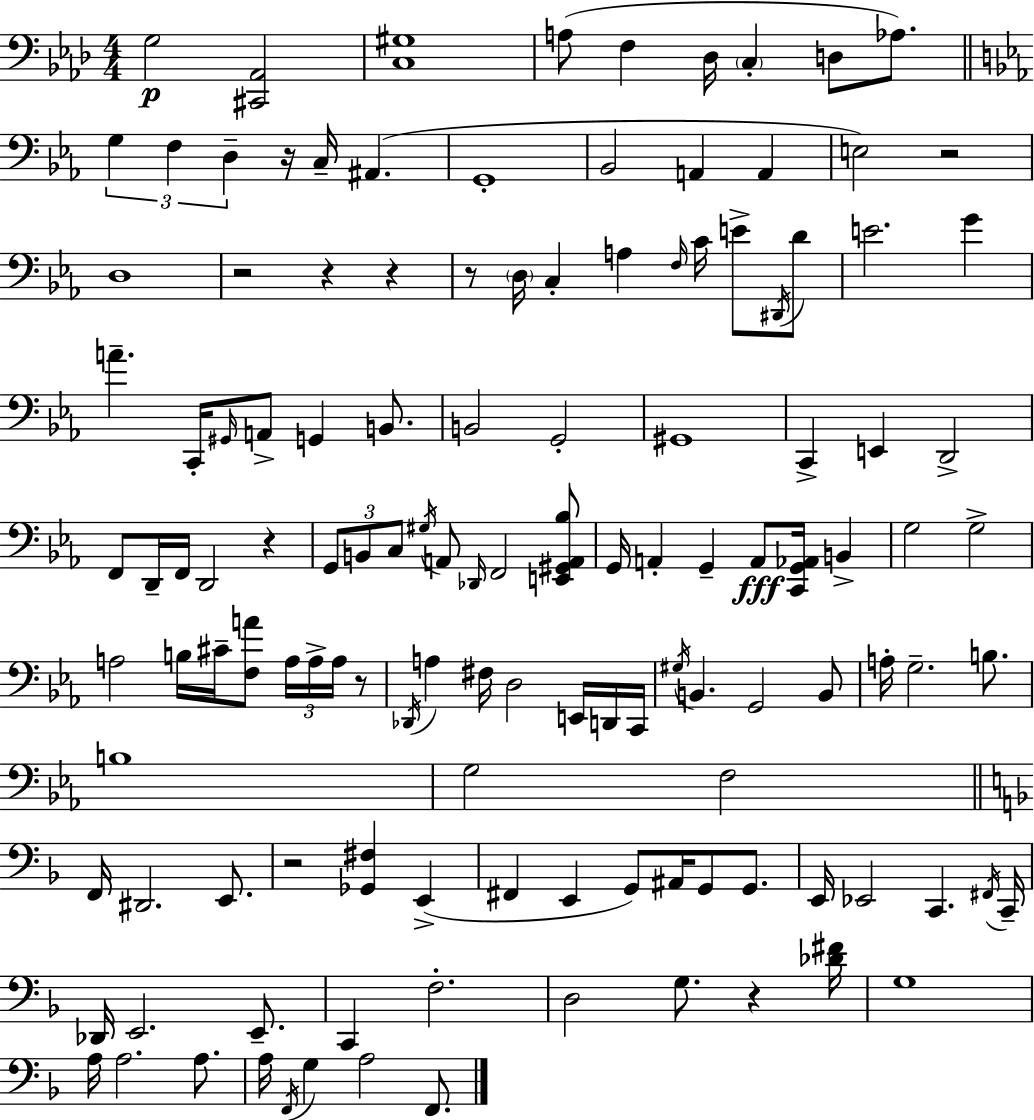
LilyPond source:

{
  \clef bass
  \numericTimeSignature
  \time 4/4
  \key aes \major
  g2\p <cis, aes,>2 | <c gis>1 | a8( f4 des16 \parenthesize c4-. d8 aes8.) | \bar "||" \break \key ees \major \tuplet 3/2 { g4 f4 d4-- } r16 c16-- ais,4.( | g,1-. | bes,2 a,4 a,4 | e2) r2 | \break d1 | r2 r4 r4 | r8 \parenthesize d16 c4-. a4 \grace { f16 } c'16 e'8-> \acciaccatura { dis,16 } d'8 | e'2. g'4 | \break a'4.-- c,16-. \grace { gis,16 } a,8-> g,4 b,8. | b,2 g,2-. | gis,1 | c,4-> e,4 d,2-> | \break f,8 d,16-- f,16 d,2 r4 | \tuplet 3/2 { g,8 b,8 c8 } \acciaccatura { gis16 } a,8 \grace { des,16 } f,2 <e, gis, a, bes>8 | g,16 a,4-. g,4-- a,8\fff <c, g, aes,>16 b,4-> | g2 g2-> | \break a2 b16 cis'16-- <f a'>8 \tuplet 3/2 { a16 a16-> a16 } r8 | \acciaccatura { des,16 } a4 fis16 d2 e,16 d,16 c,16 | \acciaccatura { gis16 } b,4. g,2 b,8 | a16-. g2.-- b8. | \break b1 | g2 f2 | \bar "||" \break \key f \major f,16 dis,2. e,8. | r2 <ges, fis>4 e,4->( | fis,4 e,4 g,8) ais,16 g,8 g,8. | e,16 ees,2 c,4. \acciaccatura { fis,16 } c,16-- | \break des,16 e,2. e,8.-- | c,4 f2.-. | d2 g8. r4 <des' fis'>16 | g1 | \break a16 a2. a8. | a16 \acciaccatura { f,16 } g4 a2 f,8. | \bar "|."
}